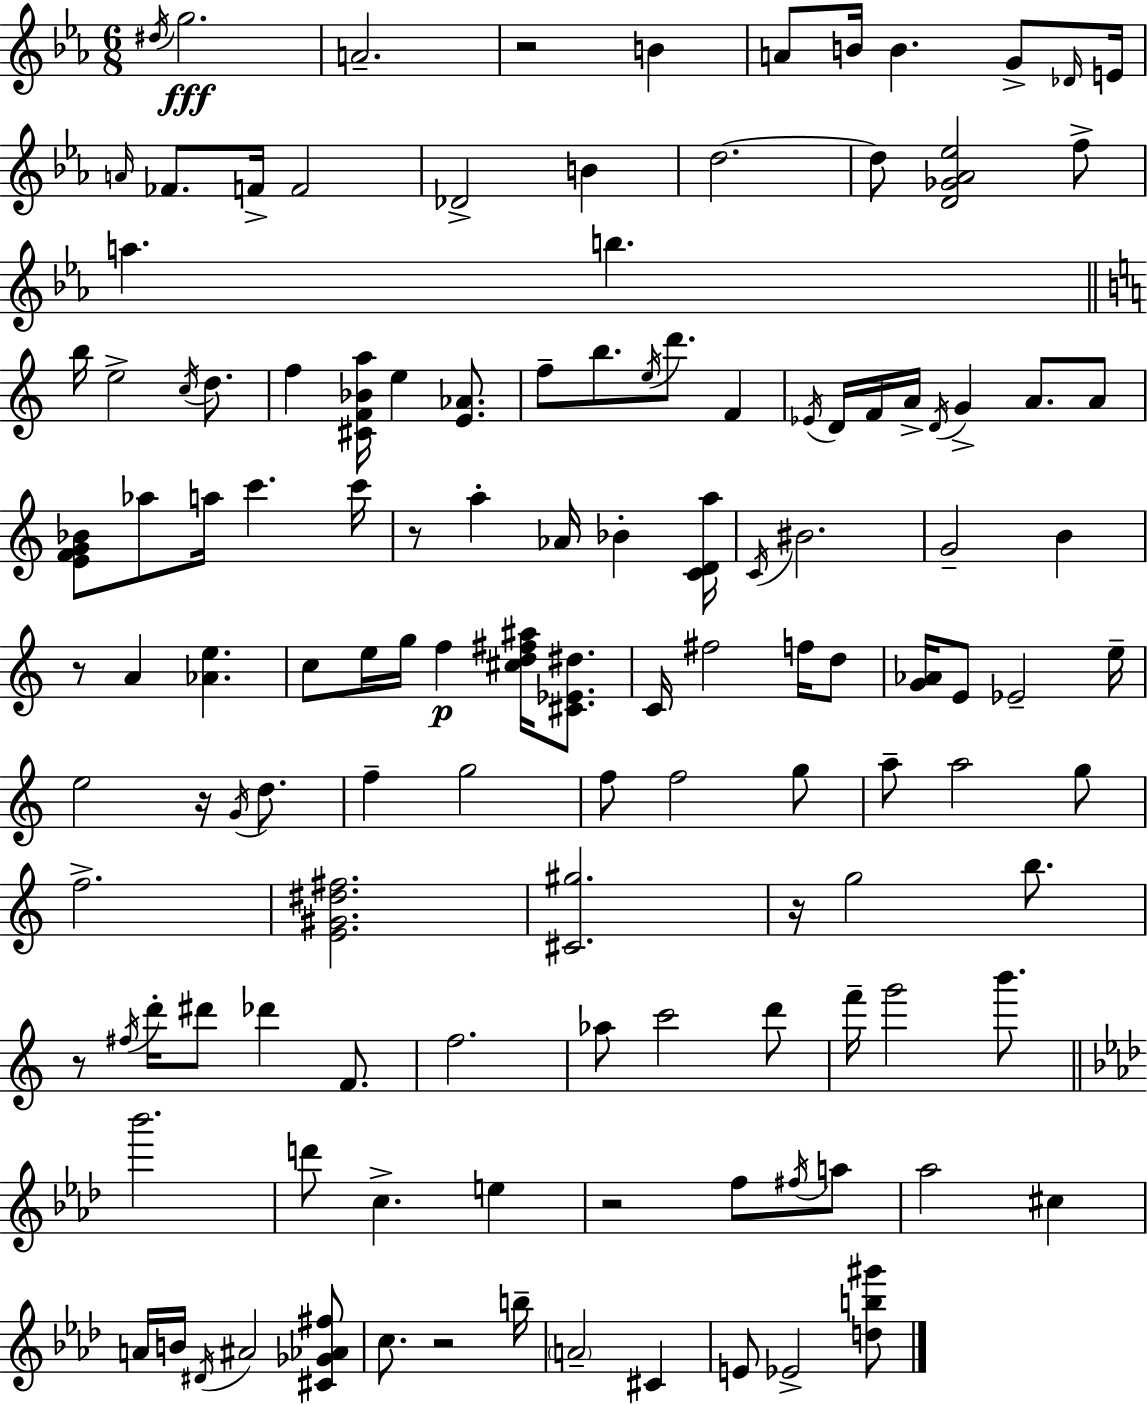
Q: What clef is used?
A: treble